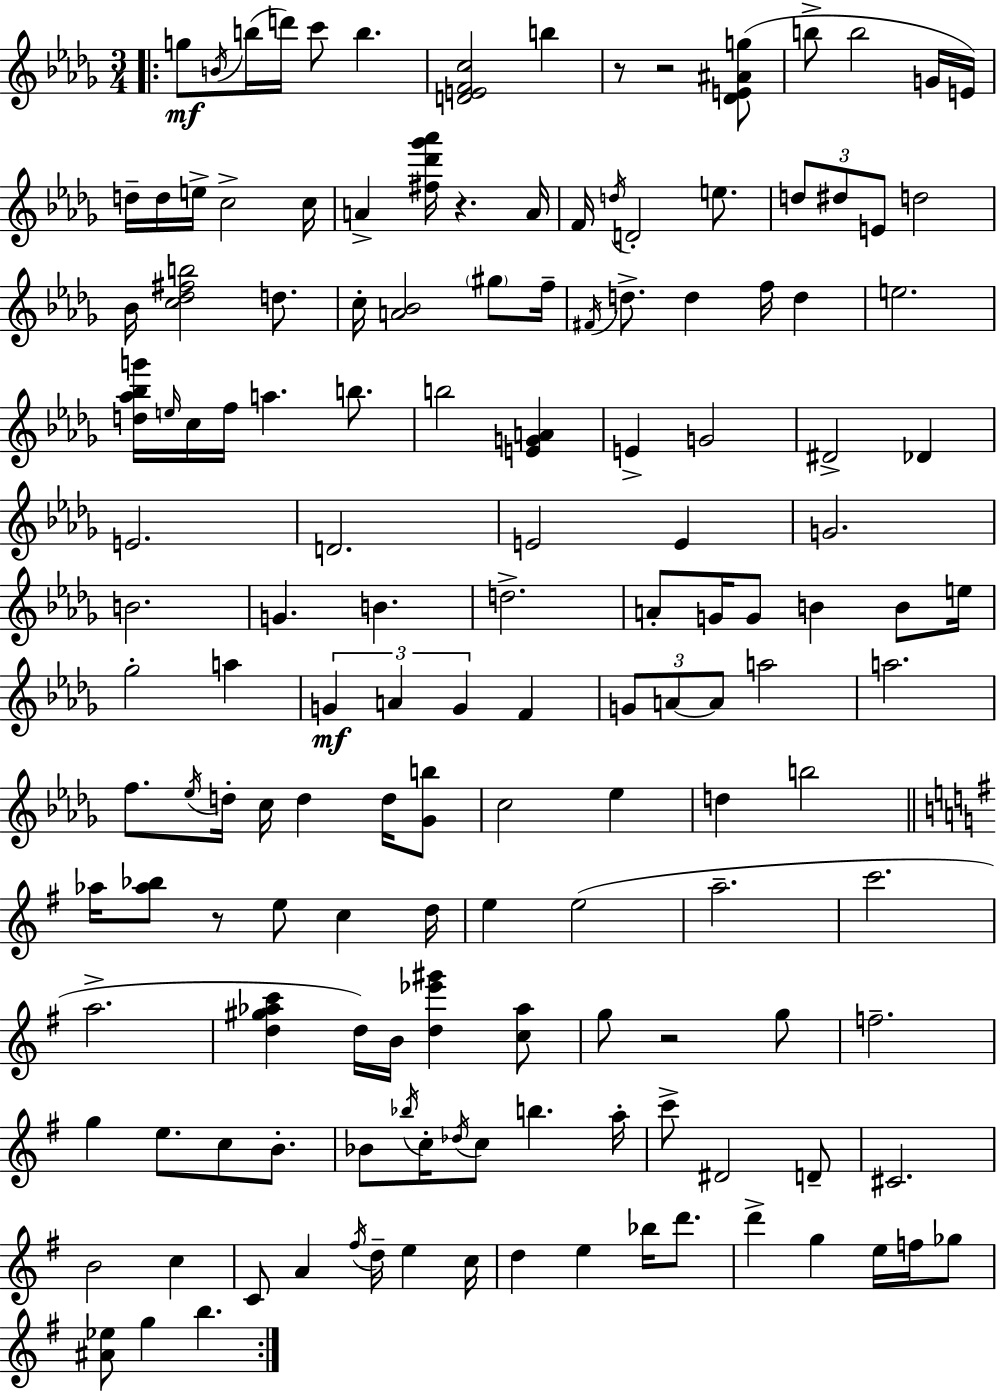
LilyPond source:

{
  \clef treble
  \numericTimeSignature
  \time 3/4
  \key bes \minor
  \repeat volta 2 { \bar ".|:" g''8\mf \acciaccatura { b'16 }( b''16 d'''16) c'''8 b''4. | <d' e' f' c''>2 b''4 | r8 r2 <des' e' ais' g''>8( | b''8-> b''2 g'16 e'16) | \break d''16-- d''16 e''16-> c''2-> c''16 | a'4-> <fis'' des''' ges''' aes'''>16 r4. a'16 | f'16 \acciaccatura { d''16 } d'2-. e''8. | \tuplet 3/2 { d''8 dis''8 e'8 } d''2 | \break bes'16 <c'' des'' fis'' b''>2 d''8. | c''16-. <a' bes'>2 \parenthesize gis''8 f''16-- | \acciaccatura { fis'16 } d''8.-> d''4 f''16 d''4 | e''2. | \break <d'' aes'' bes'' g'''>16 \grace { e''16 } c''16 f''16 a''4. b''8. | b''2 <e' g' a'>4 | e'4-> g'2 | dis'2-> des'4 | \break e'2. | d'2. | e'2 e'4 | g'2. | \break b'2. | g'4. b'4. | d''2.-> | a'8-. g'16 g'8 b'4 b'8 e''16 | \break ges''2-. a''4 | \tuplet 3/2 { g'4\mf a'4 g'4 } f'4 | \tuplet 3/2 { g'8 a'8~ a'8 } a''2 | a''2. | \break f''8. \acciaccatura { ees''16 } d''16-. c''16 d''4 d''16 <ges' b''>8 | c''2 ees''4 | d''4 b''2 | \bar "||" \break \key g \major aes''16 <aes'' bes''>8 r8 e''8 c''4 d''16 | e''4 e''2( | a''2.-- | c'''2. | \break a''2.-> | <d'' gis'' aes'' c'''>4 d''16) b'16 <d'' ees''' gis'''>4 <c'' aes''>8 | g''8 r2 g''8 | f''2.-- | \break g''4 e''8. c''8 b'8.-. | bes'8 \acciaccatura { bes''16 } c''16-. \acciaccatura { des''16 } c''8 b''4. a''16-. | c'''8-> dis'2 d'8-- | cis'2. | \break b'2 c''4 | c'8 a'4 \acciaccatura { fis''16 } d''16-- e''4 c''16 | d''4 e''4 bes''16 d'''8. | d'''4-> g''4 e''16 f''16 ges''8 | \break <ais' ees''>8 g''4 b''4. | }
}